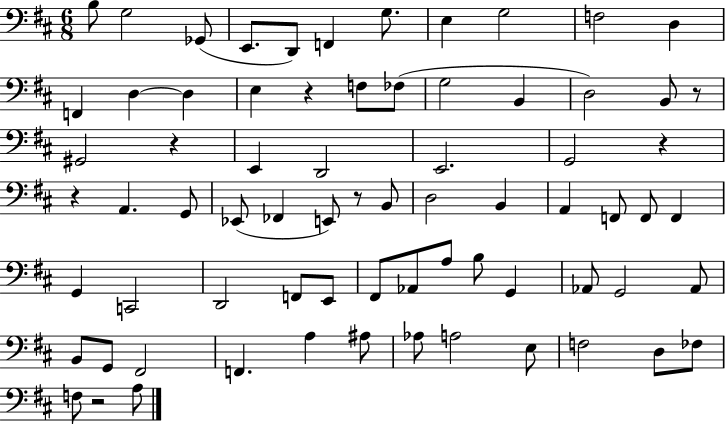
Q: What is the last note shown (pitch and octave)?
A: A3